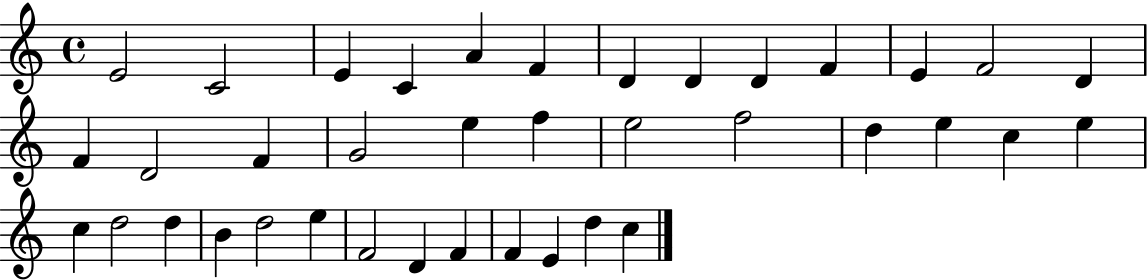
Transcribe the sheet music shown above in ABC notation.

X:1
T:
M:C
L:1/8
K:C
E4 C4 | E2 C2 A2 F2 | D2 D2 D2 F2 | E2 F4 D2 |
F2 D4 F2 | G4 e2 f2 | e4 f4 | d2 e2 c2 e2 |
c2 d4 d2 | B2 d4 e2 | F4 D2 F2 | F2 E2 d2 c2 |]